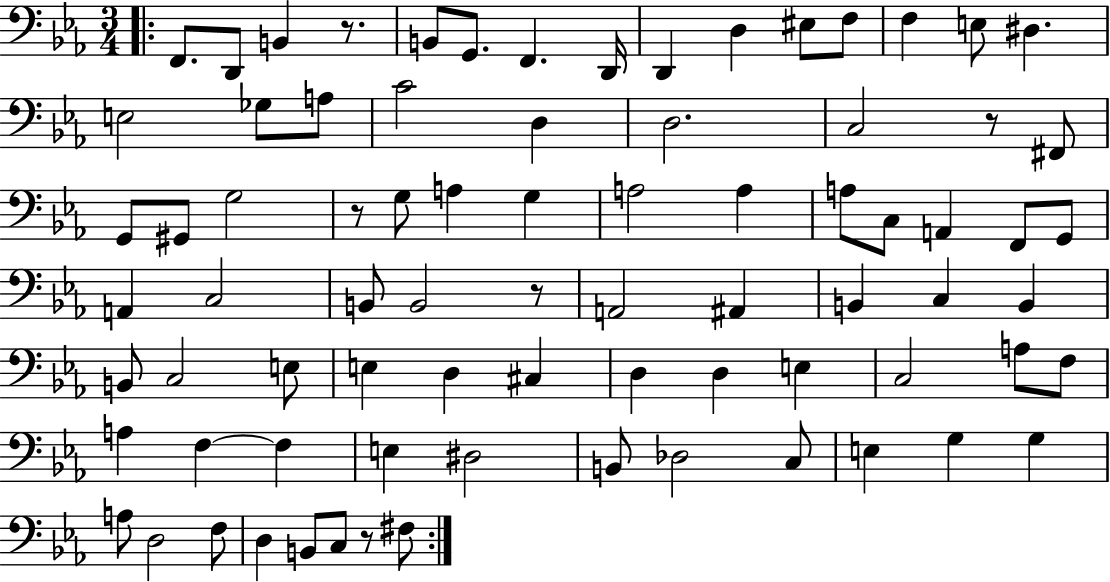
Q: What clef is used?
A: bass